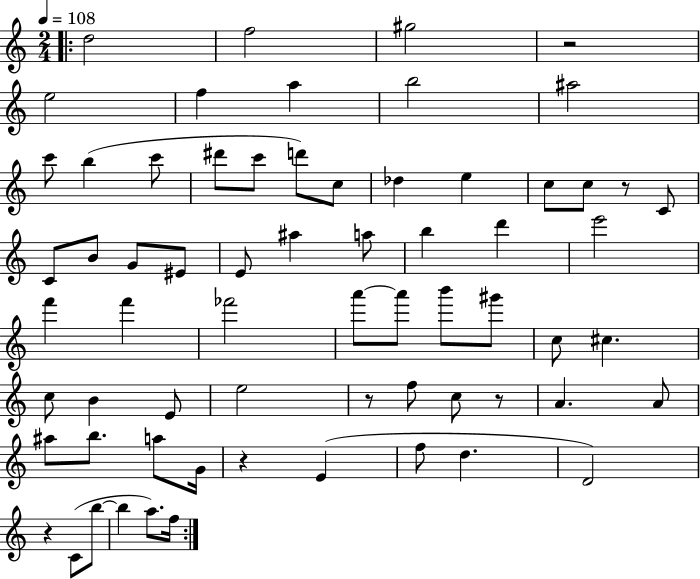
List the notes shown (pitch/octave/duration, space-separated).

D5/h F5/h G#5/h R/h E5/h F5/q A5/q B5/h A#5/h C6/e B5/q C6/e D#6/e C6/e D6/e C5/e Db5/q E5/q C5/e C5/e R/e C4/e C4/e B4/e G4/e E#4/e E4/e A#5/q A5/e B5/q D6/q E6/h F6/q F6/q Fb6/h A6/e A6/e B6/e G#6/e C5/e C#5/q. C5/e B4/q E4/e E5/h R/e F5/e C5/e R/e A4/q. A4/e A#5/e B5/e. A5/e G4/s R/q E4/q F5/e D5/q. D4/h R/q C4/e B5/e B5/q A5/e. F5/s